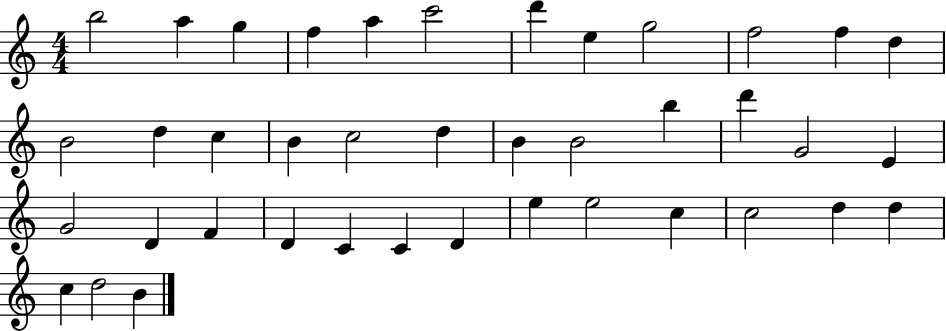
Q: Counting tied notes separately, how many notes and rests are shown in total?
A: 40